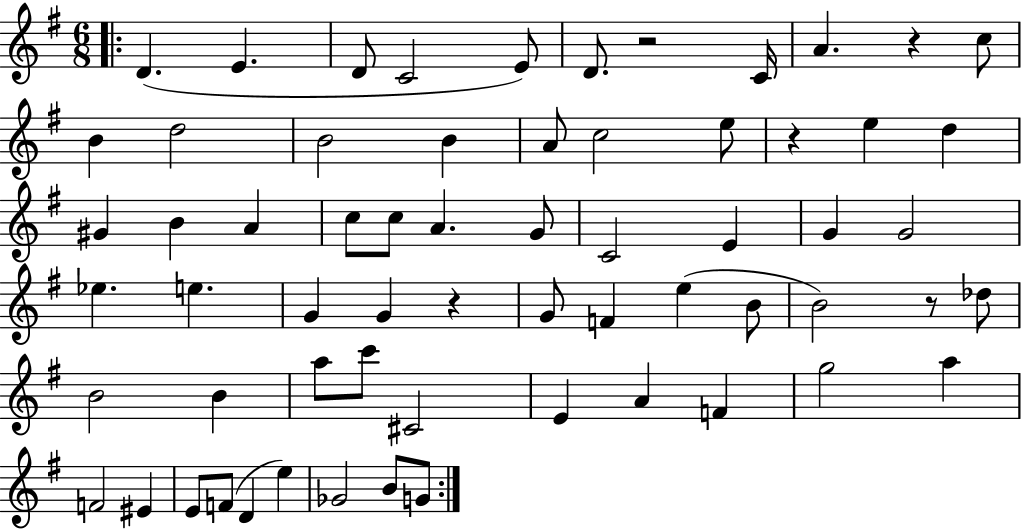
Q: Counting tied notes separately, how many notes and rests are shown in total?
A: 63